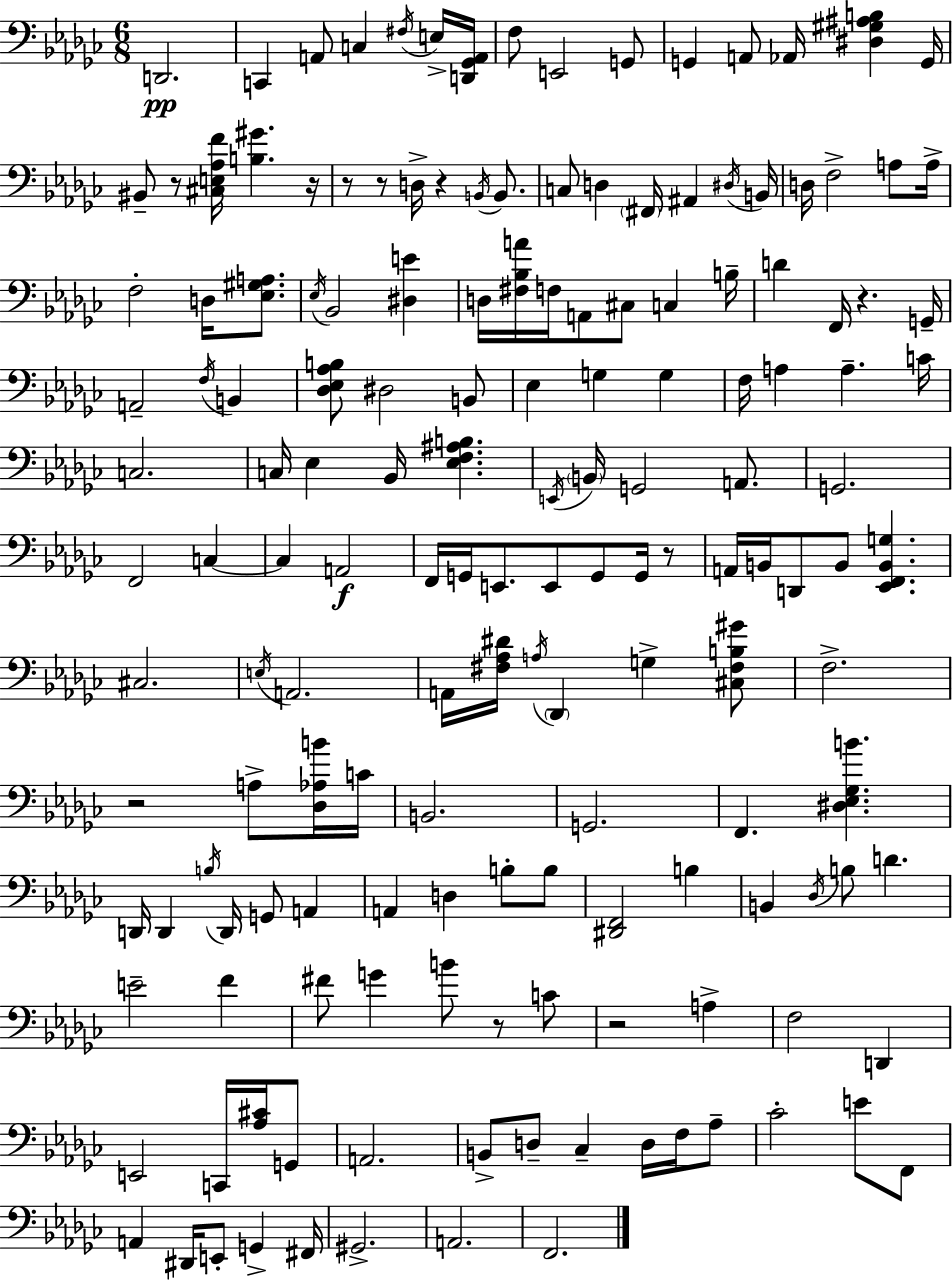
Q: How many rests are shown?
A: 10